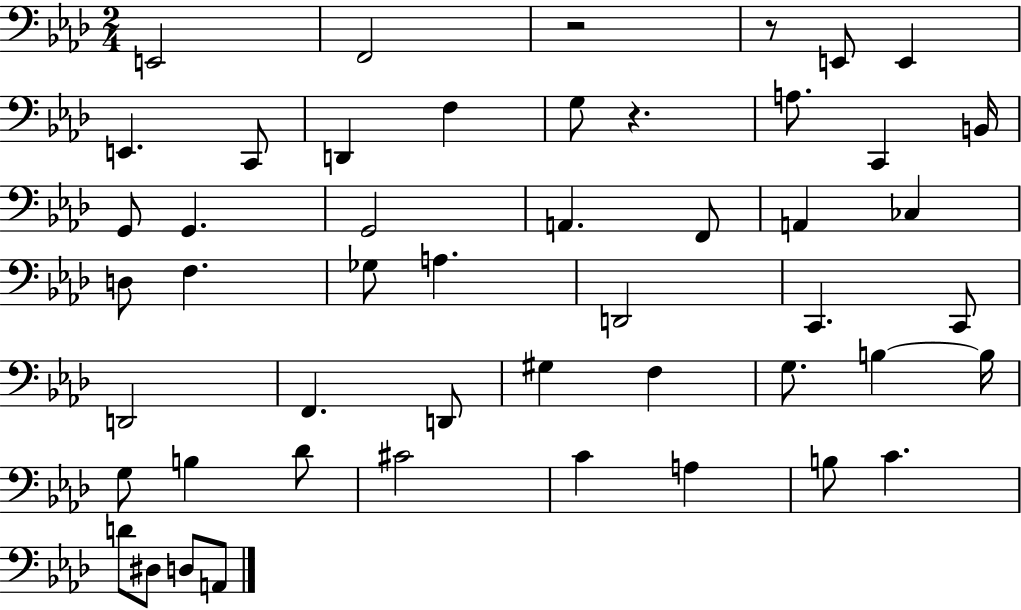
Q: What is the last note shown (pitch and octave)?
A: A2